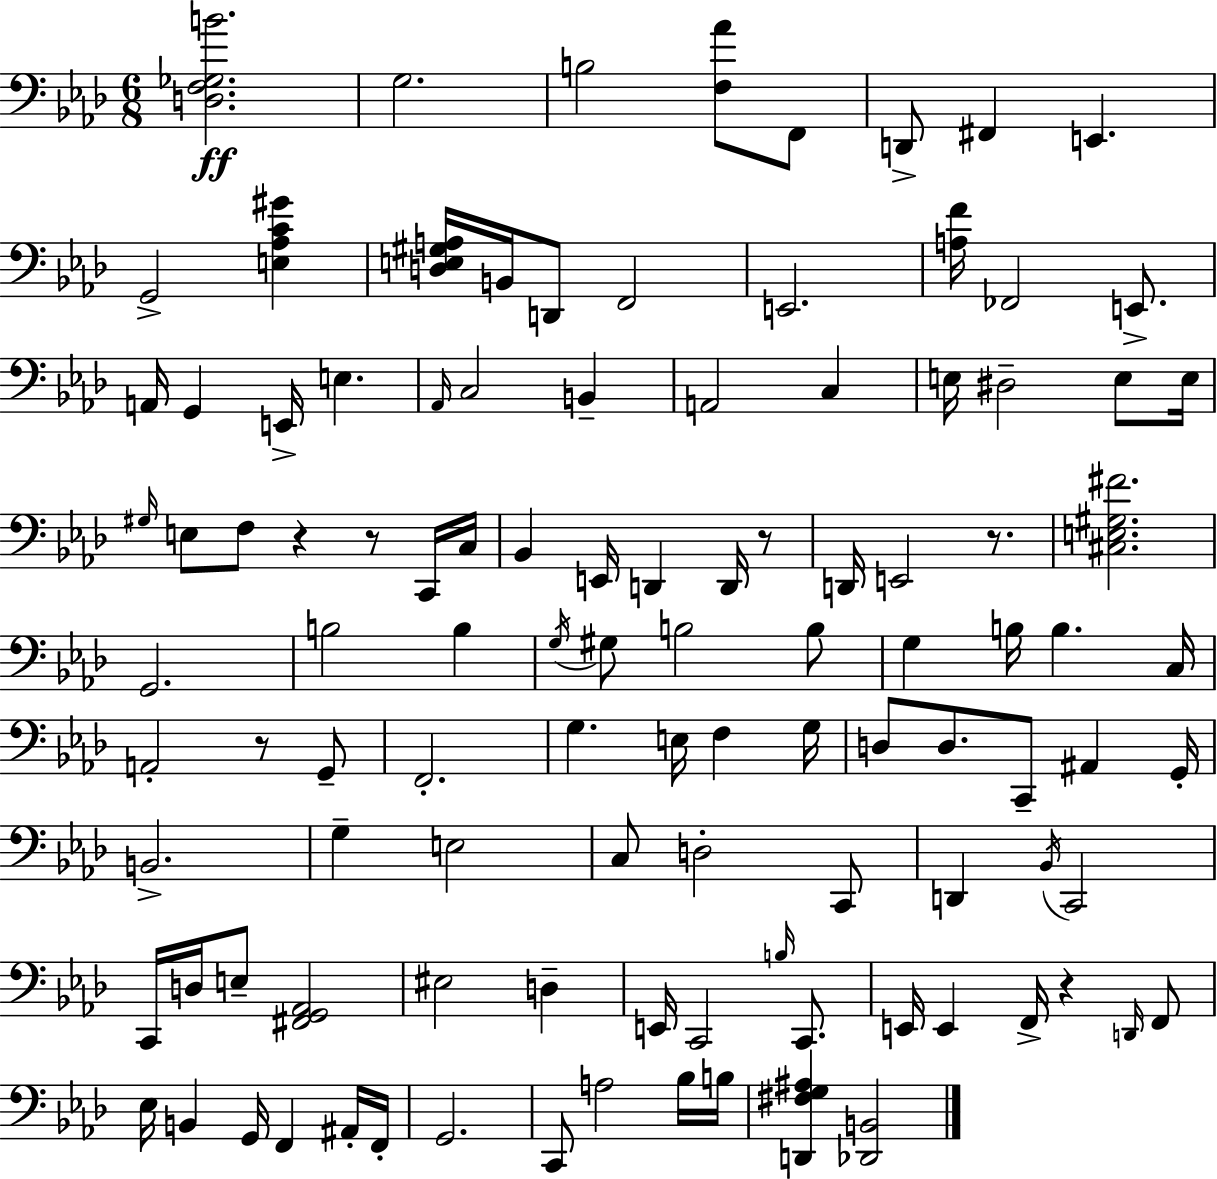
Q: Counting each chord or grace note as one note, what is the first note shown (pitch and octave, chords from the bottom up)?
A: [D3,F3,Gb3,B4]